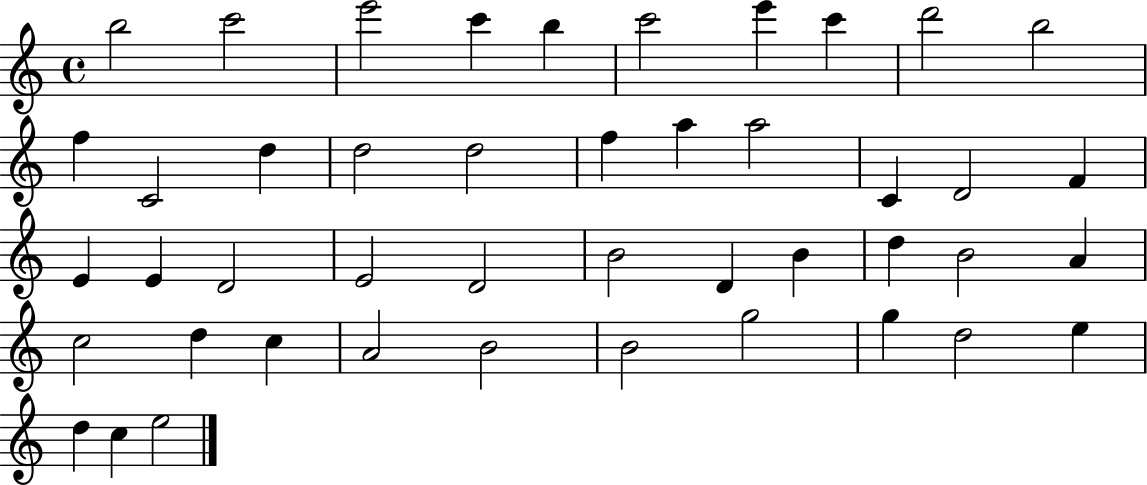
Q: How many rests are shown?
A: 0